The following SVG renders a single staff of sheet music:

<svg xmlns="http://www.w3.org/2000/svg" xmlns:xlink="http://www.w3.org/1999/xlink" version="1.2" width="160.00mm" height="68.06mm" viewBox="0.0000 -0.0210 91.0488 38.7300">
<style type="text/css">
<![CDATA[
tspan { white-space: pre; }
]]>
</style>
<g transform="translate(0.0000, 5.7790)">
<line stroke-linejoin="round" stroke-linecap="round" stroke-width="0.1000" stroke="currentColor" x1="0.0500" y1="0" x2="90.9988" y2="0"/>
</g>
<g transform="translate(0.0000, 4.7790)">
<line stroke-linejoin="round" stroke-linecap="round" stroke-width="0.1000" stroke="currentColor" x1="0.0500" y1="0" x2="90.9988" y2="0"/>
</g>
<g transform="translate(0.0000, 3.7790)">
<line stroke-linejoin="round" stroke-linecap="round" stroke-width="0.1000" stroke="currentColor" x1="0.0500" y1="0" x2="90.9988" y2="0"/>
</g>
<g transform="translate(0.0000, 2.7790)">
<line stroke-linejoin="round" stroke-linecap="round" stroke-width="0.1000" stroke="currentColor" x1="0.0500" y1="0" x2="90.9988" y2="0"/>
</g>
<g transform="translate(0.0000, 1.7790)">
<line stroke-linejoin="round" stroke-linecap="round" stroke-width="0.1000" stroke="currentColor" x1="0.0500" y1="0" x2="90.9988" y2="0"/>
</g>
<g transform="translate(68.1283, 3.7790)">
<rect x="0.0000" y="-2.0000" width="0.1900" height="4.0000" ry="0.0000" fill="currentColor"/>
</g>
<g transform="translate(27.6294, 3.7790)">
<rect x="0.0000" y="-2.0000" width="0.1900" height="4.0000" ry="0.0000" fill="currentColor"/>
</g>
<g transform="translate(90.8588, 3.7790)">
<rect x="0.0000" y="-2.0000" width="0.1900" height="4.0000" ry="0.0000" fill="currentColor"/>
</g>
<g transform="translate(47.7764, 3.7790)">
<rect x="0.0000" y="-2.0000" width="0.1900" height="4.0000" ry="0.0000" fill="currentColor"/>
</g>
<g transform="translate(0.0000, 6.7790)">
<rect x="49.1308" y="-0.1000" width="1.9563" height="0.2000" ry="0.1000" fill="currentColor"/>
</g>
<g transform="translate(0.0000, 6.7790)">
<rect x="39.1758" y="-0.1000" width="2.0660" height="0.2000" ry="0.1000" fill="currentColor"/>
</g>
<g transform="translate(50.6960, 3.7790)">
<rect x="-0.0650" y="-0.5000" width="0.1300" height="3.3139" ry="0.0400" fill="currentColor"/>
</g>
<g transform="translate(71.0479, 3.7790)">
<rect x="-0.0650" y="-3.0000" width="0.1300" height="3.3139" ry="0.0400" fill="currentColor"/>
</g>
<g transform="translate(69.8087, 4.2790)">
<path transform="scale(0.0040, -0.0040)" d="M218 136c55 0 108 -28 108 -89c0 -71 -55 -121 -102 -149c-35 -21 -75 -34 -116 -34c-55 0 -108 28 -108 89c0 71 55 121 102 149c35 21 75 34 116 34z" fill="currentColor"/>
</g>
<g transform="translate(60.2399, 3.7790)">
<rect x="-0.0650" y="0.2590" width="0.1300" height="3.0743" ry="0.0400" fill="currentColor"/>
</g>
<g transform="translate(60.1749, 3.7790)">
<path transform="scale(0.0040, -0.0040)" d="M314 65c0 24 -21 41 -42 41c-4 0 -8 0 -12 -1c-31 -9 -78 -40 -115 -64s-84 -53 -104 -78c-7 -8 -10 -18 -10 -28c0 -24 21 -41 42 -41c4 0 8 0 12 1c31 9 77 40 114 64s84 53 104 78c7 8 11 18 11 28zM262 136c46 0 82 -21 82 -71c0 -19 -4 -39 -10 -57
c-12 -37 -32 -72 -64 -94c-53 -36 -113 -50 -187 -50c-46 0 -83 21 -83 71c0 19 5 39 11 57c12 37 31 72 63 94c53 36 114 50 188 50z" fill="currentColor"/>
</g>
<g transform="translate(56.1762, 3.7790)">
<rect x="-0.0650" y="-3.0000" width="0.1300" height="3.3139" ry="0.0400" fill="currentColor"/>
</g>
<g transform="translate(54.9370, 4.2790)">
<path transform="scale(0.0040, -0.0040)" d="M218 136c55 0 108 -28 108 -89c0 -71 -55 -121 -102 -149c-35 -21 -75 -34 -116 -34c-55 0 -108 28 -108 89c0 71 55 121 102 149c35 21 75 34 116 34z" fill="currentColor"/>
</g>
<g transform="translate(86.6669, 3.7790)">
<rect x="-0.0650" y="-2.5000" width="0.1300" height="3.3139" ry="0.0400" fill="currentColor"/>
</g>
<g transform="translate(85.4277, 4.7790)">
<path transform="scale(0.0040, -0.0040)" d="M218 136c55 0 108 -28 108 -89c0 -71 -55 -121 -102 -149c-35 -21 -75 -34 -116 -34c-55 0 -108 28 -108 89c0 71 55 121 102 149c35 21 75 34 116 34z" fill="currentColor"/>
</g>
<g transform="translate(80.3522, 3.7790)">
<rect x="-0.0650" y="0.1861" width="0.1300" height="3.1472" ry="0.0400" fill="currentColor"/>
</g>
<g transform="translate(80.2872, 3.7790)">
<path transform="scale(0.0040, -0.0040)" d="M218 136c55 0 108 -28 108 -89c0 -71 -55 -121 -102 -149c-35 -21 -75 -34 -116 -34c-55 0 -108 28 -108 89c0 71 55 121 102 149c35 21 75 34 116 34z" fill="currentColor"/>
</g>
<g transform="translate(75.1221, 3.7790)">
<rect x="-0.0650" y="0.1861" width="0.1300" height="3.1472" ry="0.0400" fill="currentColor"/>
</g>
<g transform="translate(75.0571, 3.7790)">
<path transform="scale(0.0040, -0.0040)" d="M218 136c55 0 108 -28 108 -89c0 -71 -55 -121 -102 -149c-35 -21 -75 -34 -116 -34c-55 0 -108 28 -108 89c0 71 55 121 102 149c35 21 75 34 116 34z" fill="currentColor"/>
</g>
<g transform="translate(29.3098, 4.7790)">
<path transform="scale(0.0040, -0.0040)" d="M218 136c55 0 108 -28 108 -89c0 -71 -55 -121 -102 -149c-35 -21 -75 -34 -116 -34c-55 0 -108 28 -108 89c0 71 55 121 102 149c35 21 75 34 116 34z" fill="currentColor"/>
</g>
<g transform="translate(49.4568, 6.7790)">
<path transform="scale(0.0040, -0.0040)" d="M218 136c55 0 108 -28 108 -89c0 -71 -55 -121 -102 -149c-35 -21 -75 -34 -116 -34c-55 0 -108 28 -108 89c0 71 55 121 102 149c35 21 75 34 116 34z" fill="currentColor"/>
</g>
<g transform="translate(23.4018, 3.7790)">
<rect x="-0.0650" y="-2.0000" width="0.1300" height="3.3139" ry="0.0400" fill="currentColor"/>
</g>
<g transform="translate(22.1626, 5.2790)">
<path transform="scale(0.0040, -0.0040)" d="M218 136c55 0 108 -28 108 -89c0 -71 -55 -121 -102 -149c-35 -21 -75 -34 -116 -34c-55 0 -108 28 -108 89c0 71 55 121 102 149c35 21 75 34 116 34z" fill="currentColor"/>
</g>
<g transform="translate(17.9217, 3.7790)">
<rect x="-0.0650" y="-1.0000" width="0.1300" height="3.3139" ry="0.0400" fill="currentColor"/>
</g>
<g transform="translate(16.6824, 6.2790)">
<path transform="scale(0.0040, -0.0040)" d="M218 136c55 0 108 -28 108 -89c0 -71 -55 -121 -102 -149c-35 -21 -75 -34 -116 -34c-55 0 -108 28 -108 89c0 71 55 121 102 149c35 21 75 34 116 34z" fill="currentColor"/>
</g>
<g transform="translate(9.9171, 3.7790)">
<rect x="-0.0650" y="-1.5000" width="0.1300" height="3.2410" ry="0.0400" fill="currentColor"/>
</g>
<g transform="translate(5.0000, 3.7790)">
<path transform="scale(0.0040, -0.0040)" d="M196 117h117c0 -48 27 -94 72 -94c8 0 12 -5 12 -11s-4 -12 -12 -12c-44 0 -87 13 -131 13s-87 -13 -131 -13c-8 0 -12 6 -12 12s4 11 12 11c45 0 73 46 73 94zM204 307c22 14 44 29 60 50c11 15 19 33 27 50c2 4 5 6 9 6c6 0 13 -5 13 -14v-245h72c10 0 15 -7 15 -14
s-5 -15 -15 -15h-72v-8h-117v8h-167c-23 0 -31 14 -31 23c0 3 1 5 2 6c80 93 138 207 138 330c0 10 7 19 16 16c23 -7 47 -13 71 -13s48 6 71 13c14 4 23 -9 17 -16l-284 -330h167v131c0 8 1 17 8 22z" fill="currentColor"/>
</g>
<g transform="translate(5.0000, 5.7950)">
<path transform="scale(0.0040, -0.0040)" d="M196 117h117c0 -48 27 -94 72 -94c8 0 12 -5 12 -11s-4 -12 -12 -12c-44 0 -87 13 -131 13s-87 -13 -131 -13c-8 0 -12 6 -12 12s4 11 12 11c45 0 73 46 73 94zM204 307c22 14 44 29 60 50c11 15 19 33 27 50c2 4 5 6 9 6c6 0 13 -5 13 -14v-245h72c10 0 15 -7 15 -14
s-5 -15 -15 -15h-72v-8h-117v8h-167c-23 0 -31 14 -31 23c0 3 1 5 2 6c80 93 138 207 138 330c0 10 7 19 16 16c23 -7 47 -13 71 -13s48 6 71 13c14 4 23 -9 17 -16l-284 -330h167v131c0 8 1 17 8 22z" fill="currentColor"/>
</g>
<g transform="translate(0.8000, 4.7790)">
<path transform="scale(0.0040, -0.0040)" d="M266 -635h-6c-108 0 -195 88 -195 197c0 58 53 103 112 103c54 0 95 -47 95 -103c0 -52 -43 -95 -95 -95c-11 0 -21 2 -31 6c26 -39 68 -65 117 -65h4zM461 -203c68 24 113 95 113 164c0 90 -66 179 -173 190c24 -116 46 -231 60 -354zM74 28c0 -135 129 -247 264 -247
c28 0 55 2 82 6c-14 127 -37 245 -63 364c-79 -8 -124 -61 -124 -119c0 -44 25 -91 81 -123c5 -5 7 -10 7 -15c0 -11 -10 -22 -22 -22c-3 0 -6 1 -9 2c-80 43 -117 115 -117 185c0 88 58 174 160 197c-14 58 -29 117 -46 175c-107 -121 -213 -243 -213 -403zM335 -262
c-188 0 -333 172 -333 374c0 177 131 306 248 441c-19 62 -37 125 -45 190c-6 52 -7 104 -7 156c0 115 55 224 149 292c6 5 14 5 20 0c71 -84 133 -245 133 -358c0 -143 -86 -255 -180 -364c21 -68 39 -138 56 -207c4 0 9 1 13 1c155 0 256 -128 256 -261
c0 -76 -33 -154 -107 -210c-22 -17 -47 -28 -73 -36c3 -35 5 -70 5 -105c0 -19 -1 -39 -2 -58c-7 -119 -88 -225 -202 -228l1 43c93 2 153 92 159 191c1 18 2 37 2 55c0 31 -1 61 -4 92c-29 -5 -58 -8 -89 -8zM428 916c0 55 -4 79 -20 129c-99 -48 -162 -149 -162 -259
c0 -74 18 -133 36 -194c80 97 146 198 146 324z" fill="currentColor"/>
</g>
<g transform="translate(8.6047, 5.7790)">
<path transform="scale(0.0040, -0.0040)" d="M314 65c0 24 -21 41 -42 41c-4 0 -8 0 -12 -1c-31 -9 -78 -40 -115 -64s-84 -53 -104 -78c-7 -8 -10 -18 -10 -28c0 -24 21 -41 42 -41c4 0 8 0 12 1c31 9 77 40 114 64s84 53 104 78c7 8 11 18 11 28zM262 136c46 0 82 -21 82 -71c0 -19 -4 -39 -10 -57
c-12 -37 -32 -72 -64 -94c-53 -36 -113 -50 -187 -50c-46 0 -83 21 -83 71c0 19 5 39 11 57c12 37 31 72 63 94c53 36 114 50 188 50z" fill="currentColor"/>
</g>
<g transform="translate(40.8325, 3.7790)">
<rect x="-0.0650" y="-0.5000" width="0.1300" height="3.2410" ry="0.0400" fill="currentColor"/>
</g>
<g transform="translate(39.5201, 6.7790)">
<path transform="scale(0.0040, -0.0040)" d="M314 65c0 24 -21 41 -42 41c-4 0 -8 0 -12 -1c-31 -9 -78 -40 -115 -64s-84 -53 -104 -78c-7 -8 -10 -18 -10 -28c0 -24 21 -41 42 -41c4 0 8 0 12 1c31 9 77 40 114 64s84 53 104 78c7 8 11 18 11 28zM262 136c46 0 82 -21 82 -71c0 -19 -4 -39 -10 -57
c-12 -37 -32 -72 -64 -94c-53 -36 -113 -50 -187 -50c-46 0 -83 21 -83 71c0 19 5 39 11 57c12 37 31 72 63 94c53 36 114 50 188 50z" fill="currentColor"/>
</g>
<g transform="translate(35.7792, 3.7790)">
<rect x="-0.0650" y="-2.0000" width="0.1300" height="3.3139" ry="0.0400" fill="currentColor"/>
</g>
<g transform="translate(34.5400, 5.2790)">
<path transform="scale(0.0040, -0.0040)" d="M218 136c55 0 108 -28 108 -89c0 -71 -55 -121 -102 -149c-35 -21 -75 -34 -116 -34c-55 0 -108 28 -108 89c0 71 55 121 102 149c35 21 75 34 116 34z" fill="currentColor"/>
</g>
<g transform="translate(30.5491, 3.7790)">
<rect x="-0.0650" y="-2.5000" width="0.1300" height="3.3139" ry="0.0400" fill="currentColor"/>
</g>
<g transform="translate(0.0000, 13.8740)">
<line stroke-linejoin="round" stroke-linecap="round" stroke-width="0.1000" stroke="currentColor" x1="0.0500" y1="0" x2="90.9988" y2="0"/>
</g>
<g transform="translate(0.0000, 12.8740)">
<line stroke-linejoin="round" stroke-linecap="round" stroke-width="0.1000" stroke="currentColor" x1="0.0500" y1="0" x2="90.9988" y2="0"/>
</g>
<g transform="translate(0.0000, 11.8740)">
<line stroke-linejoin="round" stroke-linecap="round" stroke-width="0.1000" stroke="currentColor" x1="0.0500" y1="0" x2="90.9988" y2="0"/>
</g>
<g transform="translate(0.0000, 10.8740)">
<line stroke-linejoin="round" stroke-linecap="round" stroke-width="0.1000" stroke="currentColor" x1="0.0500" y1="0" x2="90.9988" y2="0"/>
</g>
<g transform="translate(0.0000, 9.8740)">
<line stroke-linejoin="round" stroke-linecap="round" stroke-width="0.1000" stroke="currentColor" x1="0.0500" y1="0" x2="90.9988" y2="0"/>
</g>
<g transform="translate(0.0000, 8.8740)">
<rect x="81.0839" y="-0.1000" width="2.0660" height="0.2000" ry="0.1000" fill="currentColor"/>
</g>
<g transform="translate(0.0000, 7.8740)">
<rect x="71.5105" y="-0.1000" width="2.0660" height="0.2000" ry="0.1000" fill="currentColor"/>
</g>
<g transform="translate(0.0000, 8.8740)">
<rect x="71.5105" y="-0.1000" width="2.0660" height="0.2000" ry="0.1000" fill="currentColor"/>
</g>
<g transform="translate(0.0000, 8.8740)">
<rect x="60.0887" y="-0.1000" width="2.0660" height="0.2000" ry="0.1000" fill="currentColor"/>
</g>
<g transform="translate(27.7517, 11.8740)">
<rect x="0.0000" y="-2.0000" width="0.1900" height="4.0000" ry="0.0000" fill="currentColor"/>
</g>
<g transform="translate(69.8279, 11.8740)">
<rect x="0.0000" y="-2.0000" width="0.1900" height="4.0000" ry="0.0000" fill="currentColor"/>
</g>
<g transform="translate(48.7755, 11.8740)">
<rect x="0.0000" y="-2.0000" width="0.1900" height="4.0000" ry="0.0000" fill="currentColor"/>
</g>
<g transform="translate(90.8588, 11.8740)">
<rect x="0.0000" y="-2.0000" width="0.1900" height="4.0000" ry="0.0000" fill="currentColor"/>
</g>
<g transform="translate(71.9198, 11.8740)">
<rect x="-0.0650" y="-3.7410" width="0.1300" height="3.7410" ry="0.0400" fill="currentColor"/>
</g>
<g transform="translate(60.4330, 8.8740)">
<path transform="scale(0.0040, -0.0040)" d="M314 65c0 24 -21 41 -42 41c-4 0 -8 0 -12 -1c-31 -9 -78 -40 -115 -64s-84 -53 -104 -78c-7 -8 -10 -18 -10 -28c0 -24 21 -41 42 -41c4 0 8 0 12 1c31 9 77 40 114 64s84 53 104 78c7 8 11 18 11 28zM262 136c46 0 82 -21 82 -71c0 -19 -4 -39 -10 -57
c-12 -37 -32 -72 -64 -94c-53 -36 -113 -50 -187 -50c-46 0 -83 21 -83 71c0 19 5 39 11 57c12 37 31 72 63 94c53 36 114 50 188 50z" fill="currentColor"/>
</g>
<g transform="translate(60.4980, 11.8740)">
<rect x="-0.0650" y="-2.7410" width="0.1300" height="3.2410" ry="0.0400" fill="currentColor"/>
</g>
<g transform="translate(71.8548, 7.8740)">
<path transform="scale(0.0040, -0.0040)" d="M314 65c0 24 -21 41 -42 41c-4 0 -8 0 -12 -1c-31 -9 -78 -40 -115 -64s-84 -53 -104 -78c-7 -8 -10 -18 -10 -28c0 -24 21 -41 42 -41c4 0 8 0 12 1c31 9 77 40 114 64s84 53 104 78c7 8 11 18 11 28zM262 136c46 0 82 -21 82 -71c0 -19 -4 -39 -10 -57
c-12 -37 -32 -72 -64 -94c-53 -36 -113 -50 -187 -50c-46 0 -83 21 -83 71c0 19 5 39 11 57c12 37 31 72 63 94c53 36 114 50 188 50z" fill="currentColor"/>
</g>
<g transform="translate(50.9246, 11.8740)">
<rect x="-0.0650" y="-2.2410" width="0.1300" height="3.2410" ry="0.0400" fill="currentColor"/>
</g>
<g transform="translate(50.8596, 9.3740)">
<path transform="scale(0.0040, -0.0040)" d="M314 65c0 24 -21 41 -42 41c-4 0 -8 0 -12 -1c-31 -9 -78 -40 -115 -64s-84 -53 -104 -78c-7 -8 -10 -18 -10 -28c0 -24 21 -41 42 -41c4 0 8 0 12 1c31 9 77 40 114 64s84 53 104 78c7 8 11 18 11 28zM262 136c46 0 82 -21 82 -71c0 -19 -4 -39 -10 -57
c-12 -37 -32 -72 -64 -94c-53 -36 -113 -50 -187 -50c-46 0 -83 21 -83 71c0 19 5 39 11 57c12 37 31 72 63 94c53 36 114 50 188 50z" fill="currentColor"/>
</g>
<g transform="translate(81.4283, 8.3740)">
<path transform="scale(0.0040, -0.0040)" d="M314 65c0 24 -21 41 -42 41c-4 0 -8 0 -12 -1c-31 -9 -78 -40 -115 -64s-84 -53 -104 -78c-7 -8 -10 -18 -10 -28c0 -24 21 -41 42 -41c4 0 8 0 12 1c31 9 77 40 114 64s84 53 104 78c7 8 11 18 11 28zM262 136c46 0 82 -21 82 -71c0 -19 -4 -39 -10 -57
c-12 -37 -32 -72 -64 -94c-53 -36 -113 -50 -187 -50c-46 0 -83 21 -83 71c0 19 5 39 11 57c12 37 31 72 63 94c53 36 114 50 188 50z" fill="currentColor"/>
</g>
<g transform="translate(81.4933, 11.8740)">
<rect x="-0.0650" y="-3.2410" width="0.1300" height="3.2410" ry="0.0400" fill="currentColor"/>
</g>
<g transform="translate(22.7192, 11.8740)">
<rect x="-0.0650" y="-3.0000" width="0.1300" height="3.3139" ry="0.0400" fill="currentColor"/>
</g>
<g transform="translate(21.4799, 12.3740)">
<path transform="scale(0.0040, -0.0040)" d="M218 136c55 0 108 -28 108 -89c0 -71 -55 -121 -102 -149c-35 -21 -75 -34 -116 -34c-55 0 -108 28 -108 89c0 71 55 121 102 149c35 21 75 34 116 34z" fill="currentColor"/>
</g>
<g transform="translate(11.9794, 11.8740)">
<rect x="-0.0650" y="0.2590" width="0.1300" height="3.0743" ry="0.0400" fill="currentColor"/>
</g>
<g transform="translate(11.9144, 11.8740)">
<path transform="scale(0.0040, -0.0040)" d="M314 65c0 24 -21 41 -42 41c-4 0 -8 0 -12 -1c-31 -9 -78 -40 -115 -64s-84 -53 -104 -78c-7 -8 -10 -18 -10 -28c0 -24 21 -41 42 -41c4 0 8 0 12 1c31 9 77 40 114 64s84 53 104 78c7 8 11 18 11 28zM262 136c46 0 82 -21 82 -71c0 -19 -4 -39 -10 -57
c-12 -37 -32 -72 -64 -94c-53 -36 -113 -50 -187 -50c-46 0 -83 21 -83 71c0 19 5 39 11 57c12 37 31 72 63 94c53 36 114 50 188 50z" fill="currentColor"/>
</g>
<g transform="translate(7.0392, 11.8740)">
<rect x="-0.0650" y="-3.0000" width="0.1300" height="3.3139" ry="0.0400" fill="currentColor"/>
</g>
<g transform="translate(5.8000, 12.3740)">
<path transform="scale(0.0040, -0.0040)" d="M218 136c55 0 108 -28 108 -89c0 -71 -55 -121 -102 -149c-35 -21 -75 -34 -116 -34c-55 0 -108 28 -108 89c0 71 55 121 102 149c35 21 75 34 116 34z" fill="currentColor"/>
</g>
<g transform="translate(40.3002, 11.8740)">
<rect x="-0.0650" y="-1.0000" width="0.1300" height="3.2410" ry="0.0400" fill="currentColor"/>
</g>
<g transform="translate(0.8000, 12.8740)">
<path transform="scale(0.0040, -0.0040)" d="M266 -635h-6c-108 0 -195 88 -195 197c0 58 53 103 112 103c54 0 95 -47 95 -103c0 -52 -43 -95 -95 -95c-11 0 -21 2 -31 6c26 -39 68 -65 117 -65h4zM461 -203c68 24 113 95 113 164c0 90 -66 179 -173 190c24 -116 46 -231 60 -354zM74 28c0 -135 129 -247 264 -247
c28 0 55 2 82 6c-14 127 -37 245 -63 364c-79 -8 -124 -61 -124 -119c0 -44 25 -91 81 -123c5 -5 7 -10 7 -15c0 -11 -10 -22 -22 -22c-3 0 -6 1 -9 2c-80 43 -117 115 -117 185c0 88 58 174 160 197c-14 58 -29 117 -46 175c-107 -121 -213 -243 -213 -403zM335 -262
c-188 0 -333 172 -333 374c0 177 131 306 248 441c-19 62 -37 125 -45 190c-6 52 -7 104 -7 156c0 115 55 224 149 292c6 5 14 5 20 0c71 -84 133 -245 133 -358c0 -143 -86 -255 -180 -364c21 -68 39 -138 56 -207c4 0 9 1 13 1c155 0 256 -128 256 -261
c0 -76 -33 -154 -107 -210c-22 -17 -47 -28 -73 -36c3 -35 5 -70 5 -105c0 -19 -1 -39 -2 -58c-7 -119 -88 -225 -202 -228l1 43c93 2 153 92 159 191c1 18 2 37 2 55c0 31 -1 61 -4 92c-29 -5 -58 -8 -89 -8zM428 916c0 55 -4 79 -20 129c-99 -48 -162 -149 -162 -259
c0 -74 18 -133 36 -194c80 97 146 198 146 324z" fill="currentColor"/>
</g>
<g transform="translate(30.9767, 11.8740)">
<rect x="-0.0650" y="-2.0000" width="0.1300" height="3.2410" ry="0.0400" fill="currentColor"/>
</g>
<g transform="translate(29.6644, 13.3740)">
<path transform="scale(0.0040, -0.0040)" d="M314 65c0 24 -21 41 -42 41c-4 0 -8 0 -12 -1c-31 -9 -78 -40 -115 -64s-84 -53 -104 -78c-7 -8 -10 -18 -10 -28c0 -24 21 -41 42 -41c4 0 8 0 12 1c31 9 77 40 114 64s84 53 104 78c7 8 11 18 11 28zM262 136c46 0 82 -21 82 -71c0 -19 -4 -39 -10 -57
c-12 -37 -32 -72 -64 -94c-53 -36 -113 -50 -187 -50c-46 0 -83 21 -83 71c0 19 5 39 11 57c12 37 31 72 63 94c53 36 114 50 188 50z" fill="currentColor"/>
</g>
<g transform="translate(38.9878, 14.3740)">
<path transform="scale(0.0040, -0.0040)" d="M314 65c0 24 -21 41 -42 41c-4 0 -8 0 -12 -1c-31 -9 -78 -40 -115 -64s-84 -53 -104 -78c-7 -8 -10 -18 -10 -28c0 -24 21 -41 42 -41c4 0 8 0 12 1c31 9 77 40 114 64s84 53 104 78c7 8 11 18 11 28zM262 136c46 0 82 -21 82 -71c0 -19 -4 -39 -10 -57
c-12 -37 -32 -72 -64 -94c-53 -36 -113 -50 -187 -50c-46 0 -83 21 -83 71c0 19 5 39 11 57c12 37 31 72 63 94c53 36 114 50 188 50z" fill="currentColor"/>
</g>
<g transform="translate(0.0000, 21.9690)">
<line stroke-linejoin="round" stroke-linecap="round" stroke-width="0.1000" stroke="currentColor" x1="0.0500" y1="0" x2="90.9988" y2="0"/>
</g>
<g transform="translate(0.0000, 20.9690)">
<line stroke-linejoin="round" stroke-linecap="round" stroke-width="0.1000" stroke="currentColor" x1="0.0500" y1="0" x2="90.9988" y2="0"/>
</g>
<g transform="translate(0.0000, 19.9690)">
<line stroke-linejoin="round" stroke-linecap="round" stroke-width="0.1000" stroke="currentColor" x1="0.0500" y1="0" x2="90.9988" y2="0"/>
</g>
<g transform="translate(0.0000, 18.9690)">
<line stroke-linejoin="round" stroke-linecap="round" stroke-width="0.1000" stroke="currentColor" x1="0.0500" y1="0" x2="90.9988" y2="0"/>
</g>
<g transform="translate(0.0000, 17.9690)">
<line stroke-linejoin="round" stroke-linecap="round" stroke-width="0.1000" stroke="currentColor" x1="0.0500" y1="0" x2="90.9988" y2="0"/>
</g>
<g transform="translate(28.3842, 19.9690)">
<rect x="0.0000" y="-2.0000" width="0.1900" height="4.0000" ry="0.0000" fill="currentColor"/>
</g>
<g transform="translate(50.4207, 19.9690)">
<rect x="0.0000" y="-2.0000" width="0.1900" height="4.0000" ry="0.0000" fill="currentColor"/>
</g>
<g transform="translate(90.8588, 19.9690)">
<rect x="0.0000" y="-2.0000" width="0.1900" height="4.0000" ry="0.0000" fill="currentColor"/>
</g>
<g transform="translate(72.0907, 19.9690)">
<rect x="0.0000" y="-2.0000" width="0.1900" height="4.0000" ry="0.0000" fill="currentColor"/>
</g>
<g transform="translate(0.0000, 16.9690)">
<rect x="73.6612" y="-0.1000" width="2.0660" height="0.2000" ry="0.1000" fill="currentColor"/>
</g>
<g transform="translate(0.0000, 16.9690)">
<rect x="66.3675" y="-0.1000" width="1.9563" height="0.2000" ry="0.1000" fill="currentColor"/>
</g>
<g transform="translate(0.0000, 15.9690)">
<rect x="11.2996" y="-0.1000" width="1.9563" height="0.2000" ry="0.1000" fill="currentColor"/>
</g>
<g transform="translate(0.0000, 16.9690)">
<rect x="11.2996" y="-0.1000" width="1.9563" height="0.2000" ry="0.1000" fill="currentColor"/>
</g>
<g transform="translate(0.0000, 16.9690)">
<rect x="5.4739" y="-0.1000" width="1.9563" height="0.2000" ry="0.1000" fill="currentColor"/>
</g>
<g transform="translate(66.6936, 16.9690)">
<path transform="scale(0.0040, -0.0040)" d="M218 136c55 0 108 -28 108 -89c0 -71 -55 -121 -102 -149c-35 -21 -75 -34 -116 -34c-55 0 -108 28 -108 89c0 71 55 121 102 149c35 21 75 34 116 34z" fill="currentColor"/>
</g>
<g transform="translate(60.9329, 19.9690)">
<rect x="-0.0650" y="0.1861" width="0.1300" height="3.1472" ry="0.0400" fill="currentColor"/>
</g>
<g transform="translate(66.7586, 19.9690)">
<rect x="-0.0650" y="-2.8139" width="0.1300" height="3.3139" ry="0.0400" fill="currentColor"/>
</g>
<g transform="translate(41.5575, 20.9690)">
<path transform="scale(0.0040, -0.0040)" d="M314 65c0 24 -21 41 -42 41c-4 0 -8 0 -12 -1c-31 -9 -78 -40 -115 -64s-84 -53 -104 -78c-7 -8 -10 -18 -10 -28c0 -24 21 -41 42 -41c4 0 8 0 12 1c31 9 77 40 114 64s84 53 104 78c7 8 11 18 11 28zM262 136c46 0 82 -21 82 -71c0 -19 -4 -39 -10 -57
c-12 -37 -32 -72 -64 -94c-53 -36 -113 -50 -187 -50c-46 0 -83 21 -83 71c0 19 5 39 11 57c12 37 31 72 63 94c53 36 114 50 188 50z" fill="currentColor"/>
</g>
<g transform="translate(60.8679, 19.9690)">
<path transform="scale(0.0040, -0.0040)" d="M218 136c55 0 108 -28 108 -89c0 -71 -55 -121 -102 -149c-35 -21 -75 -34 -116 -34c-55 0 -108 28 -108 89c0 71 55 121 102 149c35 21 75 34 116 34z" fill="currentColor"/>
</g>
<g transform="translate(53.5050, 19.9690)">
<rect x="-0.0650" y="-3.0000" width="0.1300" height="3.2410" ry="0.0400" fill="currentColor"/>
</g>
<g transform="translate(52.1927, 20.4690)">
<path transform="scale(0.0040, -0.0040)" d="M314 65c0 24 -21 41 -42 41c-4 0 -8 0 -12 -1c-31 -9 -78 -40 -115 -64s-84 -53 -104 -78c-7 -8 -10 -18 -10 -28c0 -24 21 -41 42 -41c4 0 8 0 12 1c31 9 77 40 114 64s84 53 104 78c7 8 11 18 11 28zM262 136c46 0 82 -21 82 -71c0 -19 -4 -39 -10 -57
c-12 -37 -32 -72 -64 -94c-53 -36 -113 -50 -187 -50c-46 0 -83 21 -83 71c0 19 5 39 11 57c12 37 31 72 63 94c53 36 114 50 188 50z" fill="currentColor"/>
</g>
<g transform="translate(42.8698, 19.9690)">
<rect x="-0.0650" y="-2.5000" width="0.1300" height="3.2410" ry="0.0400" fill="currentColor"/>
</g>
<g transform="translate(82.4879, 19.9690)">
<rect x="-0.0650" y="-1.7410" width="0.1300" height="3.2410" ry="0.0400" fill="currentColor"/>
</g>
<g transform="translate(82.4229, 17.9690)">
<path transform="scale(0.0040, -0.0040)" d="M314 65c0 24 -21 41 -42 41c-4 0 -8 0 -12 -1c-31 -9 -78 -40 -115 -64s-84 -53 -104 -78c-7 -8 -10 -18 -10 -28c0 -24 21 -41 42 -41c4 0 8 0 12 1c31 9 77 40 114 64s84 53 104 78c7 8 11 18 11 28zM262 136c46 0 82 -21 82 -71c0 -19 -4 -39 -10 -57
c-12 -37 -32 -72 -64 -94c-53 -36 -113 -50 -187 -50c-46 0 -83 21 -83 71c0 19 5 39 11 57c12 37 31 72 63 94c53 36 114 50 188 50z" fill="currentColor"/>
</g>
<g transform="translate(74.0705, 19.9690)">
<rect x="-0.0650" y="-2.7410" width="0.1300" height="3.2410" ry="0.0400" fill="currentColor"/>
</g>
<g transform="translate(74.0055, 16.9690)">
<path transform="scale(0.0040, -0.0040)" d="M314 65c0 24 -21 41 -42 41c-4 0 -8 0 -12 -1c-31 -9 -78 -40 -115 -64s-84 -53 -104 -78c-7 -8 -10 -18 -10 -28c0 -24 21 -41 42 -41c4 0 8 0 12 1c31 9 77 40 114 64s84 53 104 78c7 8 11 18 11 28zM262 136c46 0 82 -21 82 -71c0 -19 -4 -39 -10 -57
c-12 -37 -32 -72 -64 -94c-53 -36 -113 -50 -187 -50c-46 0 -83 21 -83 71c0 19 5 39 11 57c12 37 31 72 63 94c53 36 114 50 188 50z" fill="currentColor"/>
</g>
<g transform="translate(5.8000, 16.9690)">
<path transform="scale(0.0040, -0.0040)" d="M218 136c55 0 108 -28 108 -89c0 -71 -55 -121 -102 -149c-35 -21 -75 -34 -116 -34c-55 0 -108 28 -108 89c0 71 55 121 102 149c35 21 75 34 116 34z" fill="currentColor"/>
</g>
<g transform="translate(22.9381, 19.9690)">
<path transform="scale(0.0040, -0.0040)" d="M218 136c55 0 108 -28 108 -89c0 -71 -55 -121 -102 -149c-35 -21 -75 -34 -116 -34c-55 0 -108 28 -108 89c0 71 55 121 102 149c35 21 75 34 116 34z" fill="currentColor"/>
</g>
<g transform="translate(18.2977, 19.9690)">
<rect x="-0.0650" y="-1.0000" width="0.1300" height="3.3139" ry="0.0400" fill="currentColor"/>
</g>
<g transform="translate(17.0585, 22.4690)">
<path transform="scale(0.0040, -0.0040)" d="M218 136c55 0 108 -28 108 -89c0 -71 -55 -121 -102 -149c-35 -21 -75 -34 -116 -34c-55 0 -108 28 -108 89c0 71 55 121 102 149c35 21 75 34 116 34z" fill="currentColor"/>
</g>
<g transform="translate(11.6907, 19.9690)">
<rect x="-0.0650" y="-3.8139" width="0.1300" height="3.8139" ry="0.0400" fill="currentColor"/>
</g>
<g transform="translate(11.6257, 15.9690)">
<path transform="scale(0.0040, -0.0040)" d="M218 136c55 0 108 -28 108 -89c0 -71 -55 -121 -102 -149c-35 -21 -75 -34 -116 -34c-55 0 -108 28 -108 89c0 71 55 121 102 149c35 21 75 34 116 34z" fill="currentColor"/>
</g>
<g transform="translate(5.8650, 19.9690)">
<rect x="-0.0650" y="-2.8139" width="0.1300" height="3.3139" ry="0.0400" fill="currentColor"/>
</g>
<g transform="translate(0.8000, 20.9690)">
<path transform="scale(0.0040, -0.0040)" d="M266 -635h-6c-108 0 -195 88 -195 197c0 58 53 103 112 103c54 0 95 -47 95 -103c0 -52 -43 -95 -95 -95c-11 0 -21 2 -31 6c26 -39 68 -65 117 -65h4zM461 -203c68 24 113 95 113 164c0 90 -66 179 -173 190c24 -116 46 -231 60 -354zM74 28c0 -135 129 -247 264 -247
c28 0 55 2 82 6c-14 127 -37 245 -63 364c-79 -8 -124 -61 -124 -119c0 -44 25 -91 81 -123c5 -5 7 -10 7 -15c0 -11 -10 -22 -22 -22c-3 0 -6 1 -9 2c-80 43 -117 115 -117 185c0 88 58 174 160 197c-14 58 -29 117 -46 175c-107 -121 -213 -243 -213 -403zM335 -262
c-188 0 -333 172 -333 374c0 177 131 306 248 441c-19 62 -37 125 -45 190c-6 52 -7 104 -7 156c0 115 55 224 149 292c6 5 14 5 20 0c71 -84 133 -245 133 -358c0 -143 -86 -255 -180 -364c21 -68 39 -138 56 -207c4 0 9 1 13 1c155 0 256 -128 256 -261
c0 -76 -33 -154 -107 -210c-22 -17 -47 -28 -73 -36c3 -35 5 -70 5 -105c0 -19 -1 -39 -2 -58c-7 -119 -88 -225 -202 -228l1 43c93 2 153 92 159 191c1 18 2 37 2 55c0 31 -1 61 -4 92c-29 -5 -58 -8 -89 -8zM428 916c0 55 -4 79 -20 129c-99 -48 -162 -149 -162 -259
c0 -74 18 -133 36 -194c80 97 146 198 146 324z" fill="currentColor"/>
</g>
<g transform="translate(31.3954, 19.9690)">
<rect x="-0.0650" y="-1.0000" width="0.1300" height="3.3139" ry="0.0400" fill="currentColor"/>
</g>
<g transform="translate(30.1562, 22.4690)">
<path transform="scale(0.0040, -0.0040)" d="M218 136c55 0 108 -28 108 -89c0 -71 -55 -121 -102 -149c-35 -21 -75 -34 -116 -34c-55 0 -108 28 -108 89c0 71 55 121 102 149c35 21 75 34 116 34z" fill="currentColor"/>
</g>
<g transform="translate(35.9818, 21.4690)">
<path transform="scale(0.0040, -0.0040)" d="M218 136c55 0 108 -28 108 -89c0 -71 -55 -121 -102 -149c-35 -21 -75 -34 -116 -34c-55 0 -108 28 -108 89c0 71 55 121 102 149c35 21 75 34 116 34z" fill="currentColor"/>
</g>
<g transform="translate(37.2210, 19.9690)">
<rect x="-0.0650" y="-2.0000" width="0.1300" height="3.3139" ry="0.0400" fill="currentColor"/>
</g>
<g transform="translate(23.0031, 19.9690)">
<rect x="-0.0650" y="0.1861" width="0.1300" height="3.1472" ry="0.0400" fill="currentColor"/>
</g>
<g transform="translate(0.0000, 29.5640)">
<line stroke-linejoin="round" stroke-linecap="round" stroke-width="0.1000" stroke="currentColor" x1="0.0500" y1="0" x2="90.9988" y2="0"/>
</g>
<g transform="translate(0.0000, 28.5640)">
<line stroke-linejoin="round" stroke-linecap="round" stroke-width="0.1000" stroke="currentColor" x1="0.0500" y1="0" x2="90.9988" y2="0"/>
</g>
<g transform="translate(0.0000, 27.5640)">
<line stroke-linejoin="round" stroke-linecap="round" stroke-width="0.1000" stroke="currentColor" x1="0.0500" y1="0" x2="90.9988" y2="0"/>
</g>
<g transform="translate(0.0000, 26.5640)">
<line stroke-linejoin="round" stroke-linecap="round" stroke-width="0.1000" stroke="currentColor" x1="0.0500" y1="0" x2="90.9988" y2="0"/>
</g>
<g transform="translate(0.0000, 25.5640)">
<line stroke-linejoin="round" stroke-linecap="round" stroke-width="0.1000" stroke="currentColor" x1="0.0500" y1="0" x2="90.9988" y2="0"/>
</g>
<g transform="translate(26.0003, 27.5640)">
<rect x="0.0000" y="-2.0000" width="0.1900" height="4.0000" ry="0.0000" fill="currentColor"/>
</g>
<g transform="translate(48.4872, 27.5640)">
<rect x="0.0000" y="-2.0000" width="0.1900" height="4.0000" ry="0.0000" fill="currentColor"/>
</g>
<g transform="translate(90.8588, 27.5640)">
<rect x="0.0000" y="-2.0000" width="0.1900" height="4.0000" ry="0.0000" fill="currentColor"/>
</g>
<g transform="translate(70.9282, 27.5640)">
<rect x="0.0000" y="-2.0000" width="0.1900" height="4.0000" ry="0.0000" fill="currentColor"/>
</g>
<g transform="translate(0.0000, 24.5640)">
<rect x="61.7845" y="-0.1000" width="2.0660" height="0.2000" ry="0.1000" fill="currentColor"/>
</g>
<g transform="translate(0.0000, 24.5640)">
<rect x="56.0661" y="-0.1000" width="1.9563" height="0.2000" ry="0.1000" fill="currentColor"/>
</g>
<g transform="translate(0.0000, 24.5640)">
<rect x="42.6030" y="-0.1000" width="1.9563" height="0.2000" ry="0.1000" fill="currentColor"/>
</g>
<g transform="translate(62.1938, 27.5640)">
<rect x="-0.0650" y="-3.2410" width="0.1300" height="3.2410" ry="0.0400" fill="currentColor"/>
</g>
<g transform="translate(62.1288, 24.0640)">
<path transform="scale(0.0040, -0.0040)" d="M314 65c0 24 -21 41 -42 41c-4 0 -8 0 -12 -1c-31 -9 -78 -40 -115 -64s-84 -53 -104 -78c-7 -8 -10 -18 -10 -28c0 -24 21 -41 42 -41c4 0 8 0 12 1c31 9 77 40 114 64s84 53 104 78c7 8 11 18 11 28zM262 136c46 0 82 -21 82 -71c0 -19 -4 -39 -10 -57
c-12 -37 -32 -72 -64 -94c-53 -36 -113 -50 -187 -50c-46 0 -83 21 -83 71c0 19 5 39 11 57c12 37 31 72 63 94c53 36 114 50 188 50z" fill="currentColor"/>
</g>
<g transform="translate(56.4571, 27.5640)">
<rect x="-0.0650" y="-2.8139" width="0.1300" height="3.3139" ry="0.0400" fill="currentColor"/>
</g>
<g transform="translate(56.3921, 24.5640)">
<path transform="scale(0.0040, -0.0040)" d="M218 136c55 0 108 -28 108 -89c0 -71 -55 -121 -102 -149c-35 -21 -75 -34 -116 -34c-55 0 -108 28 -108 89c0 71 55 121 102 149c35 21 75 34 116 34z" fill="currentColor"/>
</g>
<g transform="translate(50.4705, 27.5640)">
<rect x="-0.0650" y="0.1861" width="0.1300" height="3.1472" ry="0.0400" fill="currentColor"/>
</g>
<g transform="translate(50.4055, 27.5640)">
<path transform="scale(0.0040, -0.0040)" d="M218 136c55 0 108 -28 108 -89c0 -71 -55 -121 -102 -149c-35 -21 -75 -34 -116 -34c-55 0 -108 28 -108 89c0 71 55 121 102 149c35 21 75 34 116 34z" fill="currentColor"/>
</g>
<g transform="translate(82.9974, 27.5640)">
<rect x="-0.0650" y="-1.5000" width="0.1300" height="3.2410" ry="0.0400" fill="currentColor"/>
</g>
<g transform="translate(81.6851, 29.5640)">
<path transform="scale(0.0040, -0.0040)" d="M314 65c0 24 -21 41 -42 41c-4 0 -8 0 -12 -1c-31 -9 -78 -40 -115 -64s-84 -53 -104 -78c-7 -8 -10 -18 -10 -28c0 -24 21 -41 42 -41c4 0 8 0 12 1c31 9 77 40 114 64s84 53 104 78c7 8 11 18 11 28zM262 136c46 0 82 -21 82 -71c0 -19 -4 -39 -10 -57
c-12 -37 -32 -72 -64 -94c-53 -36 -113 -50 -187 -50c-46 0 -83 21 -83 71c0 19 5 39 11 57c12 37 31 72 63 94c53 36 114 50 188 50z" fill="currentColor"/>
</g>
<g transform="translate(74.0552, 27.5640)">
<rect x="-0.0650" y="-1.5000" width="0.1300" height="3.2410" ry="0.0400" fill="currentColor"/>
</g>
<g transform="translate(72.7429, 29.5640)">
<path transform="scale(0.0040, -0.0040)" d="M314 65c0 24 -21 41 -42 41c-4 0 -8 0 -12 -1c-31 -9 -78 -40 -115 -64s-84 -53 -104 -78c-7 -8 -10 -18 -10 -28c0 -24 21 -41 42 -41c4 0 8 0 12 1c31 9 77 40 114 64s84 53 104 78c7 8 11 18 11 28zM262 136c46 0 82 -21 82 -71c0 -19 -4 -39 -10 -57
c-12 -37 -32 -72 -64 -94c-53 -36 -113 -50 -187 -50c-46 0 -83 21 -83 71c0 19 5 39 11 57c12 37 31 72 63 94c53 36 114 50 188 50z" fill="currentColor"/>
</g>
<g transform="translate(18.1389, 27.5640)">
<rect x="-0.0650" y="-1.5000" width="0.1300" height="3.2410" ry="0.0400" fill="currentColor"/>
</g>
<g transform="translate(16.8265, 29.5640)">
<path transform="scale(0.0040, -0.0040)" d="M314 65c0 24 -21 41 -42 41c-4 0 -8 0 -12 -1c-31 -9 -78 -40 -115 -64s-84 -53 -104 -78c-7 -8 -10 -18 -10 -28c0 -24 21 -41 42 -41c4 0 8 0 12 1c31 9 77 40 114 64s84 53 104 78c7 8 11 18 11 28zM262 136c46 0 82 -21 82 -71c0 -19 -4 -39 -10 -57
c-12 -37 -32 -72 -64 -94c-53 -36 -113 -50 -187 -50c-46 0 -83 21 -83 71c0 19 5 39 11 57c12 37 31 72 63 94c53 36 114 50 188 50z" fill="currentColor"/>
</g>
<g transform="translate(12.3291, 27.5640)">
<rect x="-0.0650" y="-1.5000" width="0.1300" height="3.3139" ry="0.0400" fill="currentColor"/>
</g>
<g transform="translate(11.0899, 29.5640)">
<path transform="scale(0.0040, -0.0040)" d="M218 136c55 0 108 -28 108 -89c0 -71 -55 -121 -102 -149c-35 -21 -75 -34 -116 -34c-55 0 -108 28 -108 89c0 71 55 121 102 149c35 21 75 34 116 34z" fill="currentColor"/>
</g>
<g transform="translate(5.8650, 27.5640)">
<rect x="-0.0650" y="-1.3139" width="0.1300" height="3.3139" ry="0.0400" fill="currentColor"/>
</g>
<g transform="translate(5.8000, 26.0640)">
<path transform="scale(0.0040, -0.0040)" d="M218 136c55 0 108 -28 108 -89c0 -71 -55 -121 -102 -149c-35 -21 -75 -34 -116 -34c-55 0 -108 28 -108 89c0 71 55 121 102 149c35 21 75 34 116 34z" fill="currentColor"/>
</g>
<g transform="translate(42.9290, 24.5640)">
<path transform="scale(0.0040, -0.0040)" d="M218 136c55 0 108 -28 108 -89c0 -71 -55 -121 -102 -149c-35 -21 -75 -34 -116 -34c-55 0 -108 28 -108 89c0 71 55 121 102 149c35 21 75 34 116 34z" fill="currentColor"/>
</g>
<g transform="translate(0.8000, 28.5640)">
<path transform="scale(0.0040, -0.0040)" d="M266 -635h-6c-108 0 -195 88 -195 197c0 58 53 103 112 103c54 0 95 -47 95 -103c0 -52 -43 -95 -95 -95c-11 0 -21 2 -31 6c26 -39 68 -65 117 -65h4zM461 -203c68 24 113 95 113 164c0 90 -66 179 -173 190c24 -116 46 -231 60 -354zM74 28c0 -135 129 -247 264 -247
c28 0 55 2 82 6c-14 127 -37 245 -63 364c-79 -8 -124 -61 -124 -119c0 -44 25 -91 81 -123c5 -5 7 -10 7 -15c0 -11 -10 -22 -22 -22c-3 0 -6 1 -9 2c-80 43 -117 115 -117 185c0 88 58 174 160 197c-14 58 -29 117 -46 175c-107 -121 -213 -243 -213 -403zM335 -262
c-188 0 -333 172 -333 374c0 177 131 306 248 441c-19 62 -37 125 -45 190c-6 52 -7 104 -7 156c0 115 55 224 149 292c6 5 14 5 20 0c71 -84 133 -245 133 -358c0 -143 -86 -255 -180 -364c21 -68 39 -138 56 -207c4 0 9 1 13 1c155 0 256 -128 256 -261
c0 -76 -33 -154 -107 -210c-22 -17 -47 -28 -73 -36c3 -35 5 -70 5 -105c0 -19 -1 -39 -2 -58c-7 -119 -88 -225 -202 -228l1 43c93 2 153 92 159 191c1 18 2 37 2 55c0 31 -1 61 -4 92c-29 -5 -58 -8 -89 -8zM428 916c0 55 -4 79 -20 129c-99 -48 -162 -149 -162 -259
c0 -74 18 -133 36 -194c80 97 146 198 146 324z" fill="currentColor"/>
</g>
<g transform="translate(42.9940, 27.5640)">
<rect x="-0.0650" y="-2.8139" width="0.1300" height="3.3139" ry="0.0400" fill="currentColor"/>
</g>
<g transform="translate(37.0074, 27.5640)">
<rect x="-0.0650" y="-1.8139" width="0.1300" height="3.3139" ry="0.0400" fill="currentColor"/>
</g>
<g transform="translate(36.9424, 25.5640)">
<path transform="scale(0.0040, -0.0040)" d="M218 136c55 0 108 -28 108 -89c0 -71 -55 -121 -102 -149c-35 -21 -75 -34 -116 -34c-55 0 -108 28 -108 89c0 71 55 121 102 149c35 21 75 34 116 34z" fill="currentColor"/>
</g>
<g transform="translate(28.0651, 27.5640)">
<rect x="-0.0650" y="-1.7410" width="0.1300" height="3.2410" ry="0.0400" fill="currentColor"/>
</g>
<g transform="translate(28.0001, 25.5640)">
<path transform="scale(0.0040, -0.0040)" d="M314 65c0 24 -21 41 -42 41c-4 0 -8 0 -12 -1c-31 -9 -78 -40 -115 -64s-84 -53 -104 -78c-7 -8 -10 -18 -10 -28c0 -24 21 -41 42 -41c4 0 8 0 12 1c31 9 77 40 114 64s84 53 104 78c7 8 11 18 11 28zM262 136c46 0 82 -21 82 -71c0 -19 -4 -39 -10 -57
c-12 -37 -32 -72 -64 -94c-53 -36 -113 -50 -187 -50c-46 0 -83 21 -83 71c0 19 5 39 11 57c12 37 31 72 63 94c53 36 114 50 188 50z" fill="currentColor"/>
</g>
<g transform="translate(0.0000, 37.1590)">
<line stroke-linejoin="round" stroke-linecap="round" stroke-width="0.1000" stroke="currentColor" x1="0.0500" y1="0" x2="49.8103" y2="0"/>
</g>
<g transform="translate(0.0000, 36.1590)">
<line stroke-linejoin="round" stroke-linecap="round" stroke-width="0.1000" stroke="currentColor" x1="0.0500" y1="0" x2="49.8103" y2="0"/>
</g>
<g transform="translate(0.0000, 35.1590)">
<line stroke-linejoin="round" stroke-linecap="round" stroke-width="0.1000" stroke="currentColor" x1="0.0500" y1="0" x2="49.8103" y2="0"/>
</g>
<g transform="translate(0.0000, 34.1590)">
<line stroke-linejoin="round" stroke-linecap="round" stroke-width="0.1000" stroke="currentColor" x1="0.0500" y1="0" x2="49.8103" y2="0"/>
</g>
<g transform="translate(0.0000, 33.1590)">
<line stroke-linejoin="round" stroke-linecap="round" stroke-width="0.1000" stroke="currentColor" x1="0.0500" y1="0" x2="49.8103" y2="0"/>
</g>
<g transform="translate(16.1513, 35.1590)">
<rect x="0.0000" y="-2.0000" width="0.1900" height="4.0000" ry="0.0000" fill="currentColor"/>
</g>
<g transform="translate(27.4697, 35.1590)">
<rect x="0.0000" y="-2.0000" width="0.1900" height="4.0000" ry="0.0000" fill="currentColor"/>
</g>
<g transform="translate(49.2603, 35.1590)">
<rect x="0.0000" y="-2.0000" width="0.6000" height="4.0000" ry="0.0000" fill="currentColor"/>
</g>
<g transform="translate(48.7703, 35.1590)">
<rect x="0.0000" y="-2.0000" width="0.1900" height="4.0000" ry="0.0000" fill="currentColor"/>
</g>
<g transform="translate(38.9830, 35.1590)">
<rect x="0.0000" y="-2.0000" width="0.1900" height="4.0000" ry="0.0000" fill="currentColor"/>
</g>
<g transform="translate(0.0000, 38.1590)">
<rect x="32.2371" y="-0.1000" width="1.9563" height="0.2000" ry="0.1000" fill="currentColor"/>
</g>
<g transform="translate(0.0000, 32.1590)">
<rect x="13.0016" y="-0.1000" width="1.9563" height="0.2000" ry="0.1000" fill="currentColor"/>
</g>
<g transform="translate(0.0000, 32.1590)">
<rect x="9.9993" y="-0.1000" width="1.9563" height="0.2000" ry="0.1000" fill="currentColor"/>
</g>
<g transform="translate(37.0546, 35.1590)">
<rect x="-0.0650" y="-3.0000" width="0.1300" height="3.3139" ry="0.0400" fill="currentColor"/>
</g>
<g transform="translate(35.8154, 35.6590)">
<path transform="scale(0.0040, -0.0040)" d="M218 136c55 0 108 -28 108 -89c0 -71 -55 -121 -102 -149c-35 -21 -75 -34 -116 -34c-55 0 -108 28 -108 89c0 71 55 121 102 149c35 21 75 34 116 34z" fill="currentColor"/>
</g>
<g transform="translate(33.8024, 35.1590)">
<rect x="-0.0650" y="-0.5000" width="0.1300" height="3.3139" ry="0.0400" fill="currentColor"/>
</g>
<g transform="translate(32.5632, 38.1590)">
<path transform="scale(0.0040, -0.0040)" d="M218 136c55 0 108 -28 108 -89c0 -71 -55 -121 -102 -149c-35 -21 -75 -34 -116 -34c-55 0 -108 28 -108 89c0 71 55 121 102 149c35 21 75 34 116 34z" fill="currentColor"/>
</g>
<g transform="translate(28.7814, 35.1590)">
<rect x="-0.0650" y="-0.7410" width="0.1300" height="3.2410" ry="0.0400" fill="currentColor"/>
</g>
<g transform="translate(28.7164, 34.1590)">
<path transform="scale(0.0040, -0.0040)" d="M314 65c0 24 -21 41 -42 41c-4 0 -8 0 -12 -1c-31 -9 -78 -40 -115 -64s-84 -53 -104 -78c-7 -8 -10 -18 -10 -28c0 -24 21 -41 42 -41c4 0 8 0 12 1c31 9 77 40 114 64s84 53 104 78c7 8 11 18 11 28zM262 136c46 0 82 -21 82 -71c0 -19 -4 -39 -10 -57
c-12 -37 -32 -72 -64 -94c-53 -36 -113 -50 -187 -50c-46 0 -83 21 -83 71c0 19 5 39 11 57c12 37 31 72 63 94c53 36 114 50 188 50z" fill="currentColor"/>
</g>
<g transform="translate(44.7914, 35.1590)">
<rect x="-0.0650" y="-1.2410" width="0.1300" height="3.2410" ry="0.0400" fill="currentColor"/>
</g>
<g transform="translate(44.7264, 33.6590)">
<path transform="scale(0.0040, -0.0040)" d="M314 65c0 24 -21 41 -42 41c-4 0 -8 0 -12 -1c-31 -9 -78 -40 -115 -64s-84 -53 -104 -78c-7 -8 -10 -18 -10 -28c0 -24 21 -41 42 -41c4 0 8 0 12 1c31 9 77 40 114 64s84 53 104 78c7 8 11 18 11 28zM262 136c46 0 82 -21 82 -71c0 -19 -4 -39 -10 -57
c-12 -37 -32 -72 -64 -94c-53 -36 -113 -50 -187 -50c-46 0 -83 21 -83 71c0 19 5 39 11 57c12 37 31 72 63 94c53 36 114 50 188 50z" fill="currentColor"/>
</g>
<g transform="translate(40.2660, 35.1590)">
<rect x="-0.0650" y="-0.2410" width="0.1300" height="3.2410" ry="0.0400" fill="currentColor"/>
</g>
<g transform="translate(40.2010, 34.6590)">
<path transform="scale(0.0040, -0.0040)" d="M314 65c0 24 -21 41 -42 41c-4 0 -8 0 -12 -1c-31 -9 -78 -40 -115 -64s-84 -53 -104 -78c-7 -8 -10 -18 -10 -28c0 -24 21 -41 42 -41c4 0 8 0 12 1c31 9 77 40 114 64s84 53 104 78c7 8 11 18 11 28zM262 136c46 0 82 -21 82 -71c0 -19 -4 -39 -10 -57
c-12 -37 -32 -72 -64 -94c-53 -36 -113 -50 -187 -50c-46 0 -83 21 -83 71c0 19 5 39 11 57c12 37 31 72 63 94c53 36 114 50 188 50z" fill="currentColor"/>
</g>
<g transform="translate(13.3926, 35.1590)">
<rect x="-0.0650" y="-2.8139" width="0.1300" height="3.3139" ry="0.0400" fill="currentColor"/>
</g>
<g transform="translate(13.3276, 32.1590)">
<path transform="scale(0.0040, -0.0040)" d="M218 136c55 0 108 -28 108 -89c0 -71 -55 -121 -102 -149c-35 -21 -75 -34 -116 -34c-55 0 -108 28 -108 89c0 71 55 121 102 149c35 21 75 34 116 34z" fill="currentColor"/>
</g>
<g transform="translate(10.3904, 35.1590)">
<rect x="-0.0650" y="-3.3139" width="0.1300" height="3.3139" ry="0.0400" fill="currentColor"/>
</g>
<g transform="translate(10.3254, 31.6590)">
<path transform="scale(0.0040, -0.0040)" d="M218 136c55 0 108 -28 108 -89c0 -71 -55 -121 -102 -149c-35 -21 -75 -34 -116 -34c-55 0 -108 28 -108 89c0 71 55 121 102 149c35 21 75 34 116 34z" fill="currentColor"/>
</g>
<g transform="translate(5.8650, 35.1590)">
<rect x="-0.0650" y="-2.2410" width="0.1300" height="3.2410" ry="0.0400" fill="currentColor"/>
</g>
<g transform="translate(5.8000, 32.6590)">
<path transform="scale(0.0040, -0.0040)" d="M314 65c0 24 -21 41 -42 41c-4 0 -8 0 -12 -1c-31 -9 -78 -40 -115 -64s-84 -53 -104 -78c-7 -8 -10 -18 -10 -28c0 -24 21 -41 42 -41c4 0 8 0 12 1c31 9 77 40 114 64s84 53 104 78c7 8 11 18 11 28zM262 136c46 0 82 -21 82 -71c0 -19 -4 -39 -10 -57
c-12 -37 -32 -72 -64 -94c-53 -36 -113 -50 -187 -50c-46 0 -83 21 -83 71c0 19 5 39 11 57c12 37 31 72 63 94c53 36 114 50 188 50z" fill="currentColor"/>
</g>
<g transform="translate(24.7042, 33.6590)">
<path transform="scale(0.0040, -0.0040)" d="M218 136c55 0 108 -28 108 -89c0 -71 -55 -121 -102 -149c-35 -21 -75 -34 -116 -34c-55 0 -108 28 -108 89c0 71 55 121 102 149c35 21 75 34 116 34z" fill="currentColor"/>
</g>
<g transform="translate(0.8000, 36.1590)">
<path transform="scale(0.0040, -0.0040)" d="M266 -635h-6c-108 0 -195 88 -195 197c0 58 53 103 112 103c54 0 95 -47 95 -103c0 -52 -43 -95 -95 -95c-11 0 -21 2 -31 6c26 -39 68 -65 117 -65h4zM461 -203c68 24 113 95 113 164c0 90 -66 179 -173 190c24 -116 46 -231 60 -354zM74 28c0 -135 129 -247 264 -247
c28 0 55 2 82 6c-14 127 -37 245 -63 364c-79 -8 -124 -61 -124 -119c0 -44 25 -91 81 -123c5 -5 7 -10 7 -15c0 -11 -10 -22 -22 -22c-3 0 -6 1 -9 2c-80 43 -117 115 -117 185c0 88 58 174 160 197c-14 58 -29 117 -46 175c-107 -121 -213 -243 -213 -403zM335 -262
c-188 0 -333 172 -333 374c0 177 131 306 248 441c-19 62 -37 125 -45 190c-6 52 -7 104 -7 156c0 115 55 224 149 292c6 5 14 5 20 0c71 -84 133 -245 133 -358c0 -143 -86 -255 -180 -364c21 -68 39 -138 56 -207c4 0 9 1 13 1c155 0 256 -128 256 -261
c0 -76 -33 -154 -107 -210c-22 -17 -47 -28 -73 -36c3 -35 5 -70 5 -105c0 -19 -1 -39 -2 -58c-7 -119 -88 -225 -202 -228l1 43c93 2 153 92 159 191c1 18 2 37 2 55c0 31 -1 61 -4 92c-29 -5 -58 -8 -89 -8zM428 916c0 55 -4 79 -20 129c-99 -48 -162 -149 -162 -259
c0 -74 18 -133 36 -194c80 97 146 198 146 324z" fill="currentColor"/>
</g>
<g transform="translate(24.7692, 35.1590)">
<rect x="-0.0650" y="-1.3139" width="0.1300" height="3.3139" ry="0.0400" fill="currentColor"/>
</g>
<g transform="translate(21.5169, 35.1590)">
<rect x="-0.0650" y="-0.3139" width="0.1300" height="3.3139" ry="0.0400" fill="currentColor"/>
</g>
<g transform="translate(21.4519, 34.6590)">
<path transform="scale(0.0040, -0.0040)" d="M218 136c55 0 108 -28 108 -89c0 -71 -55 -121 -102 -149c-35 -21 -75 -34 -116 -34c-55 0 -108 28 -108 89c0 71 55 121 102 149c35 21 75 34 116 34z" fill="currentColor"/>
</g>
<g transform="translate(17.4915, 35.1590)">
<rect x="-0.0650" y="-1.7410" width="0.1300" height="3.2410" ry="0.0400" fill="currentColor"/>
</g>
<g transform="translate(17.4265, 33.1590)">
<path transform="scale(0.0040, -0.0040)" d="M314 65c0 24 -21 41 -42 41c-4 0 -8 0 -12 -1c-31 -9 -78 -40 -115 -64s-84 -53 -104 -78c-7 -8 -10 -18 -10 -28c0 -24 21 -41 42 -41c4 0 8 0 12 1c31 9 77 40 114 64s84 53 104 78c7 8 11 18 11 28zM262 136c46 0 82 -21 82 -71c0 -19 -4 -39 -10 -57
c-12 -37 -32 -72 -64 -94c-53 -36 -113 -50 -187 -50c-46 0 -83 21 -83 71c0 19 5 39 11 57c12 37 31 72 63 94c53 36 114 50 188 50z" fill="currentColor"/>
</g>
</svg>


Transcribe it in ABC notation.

X:1
T:
M:4/4
L:1/8
K:C
E4 D2 F2 | G2 F2 C4 | C2 A2 B4 | A2 B2 B2 G2 |
A2 B4 A2 | F4 D4 | g4 a4 | c'4 b4 |
a2 c'2 D2 B2 | D2 F2 G4 | A4 B2 a2 | a4 f4 |
e2 E2 E4 | f4 f2 a2 | B2 a2 b4 | E4 E4 |
g4 b2 a2 | f4 c2 e2 | d4 C2 A2 | c4 e4 |]